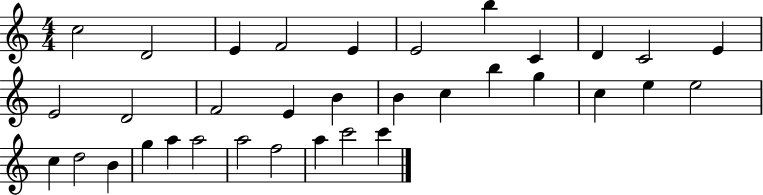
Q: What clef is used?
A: treble